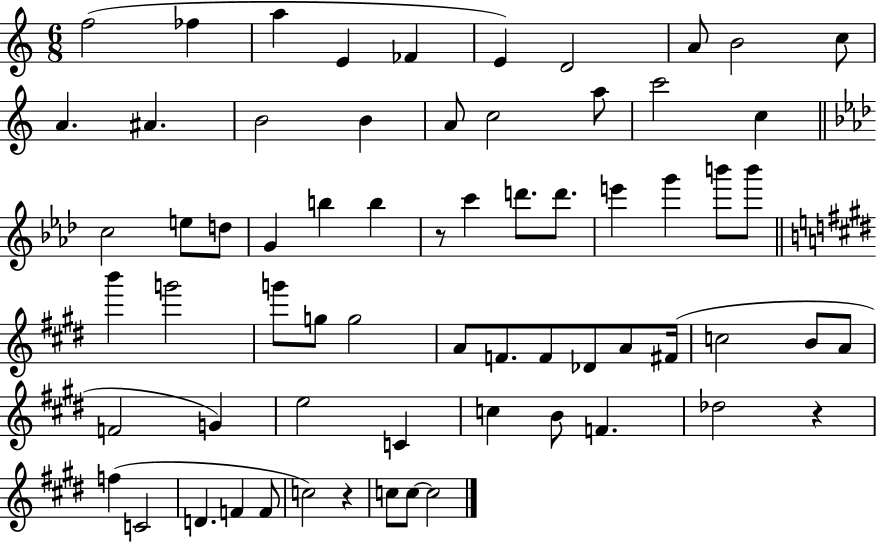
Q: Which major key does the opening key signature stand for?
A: C major